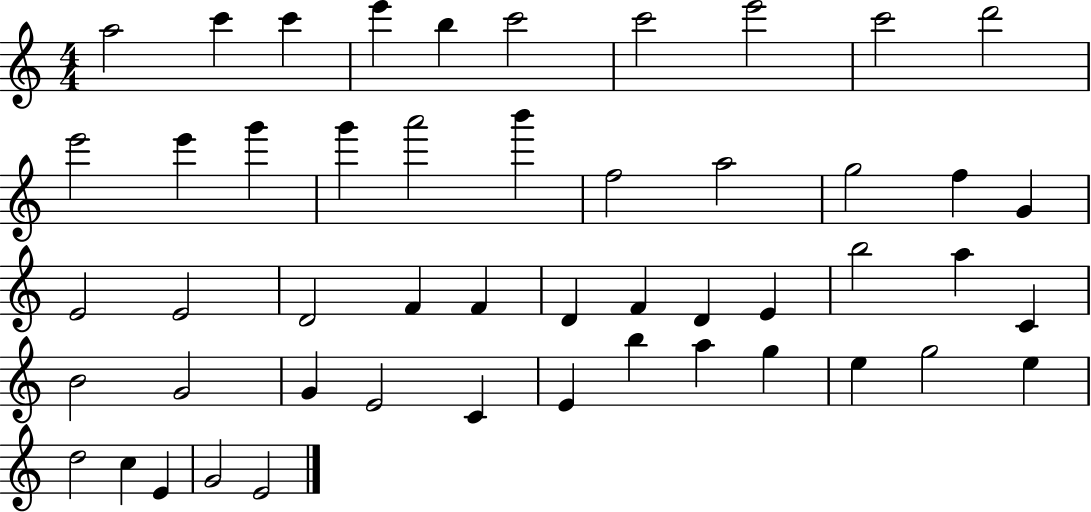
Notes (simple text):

A5/h C6/q C6/q E6/q B5/q C6/h C6/h E6/h C6/h D6/h E6/h E6/q G6/q G6/q A6/h B6/q F5/h A5/h G5/h F5/q G4/q E4/h E4/h D4/h F4/q F4/q D4/q F4/q D4/q E4/q B5/h A5/q C4/q B4/h G4/h G4/q E4/h C4/q E4/q B5/q A5/q G5/q E5/q G5/h E5/q D5/h C5/q E4/q G4/h E4/h